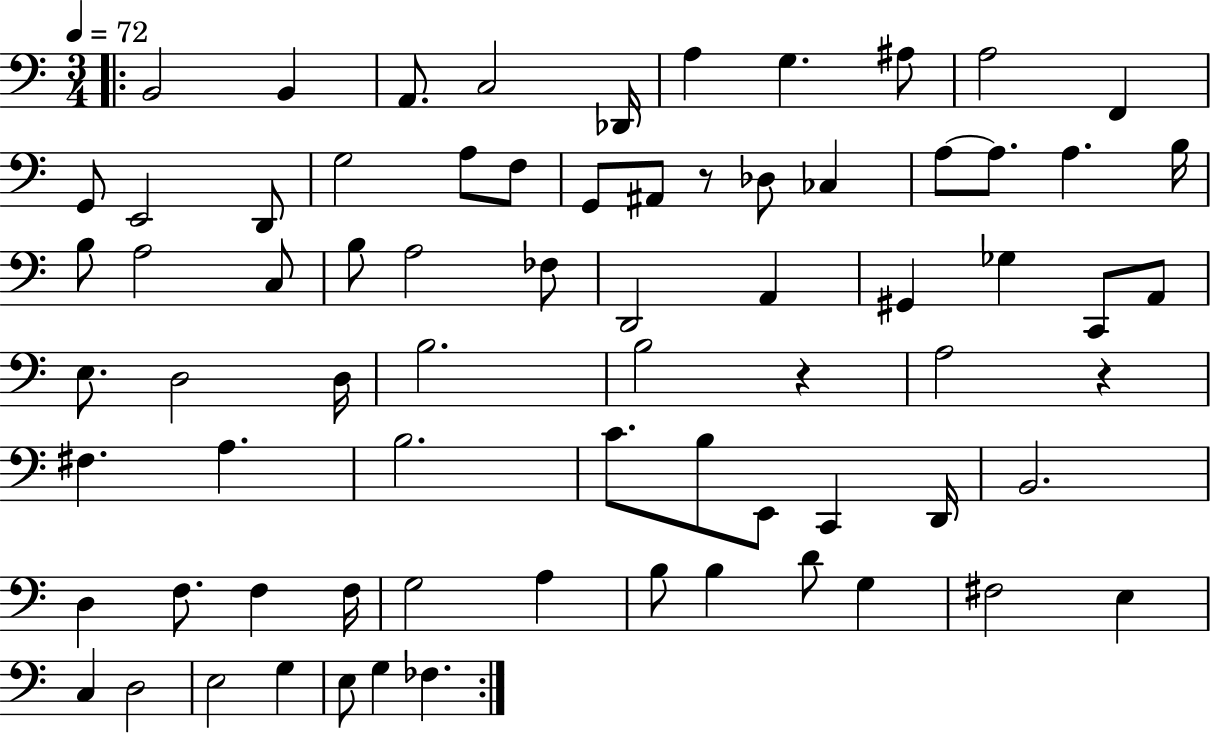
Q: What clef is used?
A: bass